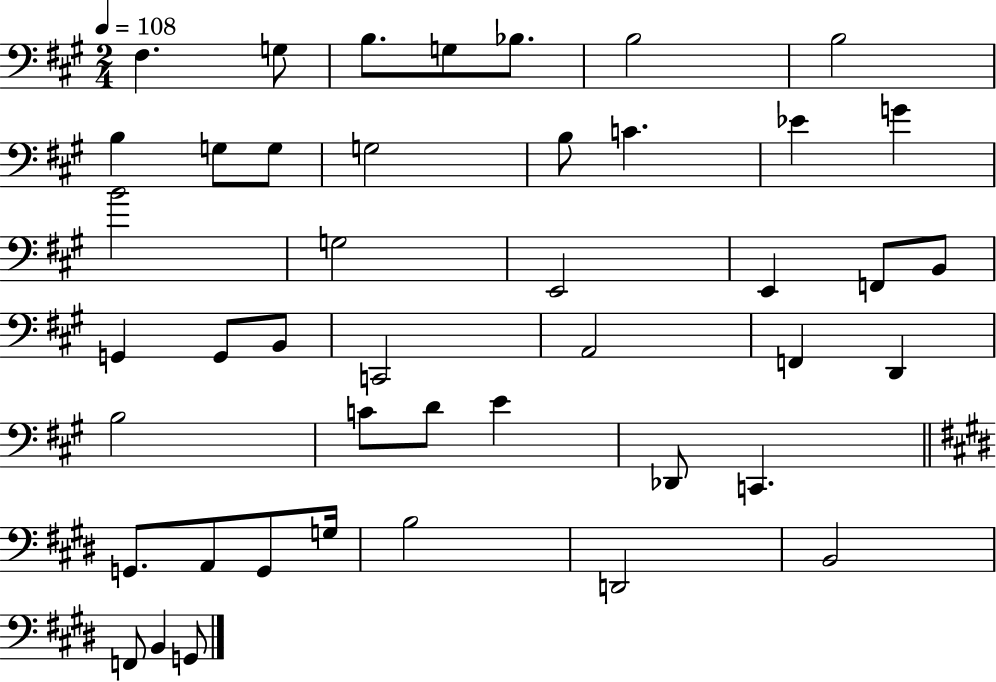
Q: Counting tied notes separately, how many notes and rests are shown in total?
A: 44